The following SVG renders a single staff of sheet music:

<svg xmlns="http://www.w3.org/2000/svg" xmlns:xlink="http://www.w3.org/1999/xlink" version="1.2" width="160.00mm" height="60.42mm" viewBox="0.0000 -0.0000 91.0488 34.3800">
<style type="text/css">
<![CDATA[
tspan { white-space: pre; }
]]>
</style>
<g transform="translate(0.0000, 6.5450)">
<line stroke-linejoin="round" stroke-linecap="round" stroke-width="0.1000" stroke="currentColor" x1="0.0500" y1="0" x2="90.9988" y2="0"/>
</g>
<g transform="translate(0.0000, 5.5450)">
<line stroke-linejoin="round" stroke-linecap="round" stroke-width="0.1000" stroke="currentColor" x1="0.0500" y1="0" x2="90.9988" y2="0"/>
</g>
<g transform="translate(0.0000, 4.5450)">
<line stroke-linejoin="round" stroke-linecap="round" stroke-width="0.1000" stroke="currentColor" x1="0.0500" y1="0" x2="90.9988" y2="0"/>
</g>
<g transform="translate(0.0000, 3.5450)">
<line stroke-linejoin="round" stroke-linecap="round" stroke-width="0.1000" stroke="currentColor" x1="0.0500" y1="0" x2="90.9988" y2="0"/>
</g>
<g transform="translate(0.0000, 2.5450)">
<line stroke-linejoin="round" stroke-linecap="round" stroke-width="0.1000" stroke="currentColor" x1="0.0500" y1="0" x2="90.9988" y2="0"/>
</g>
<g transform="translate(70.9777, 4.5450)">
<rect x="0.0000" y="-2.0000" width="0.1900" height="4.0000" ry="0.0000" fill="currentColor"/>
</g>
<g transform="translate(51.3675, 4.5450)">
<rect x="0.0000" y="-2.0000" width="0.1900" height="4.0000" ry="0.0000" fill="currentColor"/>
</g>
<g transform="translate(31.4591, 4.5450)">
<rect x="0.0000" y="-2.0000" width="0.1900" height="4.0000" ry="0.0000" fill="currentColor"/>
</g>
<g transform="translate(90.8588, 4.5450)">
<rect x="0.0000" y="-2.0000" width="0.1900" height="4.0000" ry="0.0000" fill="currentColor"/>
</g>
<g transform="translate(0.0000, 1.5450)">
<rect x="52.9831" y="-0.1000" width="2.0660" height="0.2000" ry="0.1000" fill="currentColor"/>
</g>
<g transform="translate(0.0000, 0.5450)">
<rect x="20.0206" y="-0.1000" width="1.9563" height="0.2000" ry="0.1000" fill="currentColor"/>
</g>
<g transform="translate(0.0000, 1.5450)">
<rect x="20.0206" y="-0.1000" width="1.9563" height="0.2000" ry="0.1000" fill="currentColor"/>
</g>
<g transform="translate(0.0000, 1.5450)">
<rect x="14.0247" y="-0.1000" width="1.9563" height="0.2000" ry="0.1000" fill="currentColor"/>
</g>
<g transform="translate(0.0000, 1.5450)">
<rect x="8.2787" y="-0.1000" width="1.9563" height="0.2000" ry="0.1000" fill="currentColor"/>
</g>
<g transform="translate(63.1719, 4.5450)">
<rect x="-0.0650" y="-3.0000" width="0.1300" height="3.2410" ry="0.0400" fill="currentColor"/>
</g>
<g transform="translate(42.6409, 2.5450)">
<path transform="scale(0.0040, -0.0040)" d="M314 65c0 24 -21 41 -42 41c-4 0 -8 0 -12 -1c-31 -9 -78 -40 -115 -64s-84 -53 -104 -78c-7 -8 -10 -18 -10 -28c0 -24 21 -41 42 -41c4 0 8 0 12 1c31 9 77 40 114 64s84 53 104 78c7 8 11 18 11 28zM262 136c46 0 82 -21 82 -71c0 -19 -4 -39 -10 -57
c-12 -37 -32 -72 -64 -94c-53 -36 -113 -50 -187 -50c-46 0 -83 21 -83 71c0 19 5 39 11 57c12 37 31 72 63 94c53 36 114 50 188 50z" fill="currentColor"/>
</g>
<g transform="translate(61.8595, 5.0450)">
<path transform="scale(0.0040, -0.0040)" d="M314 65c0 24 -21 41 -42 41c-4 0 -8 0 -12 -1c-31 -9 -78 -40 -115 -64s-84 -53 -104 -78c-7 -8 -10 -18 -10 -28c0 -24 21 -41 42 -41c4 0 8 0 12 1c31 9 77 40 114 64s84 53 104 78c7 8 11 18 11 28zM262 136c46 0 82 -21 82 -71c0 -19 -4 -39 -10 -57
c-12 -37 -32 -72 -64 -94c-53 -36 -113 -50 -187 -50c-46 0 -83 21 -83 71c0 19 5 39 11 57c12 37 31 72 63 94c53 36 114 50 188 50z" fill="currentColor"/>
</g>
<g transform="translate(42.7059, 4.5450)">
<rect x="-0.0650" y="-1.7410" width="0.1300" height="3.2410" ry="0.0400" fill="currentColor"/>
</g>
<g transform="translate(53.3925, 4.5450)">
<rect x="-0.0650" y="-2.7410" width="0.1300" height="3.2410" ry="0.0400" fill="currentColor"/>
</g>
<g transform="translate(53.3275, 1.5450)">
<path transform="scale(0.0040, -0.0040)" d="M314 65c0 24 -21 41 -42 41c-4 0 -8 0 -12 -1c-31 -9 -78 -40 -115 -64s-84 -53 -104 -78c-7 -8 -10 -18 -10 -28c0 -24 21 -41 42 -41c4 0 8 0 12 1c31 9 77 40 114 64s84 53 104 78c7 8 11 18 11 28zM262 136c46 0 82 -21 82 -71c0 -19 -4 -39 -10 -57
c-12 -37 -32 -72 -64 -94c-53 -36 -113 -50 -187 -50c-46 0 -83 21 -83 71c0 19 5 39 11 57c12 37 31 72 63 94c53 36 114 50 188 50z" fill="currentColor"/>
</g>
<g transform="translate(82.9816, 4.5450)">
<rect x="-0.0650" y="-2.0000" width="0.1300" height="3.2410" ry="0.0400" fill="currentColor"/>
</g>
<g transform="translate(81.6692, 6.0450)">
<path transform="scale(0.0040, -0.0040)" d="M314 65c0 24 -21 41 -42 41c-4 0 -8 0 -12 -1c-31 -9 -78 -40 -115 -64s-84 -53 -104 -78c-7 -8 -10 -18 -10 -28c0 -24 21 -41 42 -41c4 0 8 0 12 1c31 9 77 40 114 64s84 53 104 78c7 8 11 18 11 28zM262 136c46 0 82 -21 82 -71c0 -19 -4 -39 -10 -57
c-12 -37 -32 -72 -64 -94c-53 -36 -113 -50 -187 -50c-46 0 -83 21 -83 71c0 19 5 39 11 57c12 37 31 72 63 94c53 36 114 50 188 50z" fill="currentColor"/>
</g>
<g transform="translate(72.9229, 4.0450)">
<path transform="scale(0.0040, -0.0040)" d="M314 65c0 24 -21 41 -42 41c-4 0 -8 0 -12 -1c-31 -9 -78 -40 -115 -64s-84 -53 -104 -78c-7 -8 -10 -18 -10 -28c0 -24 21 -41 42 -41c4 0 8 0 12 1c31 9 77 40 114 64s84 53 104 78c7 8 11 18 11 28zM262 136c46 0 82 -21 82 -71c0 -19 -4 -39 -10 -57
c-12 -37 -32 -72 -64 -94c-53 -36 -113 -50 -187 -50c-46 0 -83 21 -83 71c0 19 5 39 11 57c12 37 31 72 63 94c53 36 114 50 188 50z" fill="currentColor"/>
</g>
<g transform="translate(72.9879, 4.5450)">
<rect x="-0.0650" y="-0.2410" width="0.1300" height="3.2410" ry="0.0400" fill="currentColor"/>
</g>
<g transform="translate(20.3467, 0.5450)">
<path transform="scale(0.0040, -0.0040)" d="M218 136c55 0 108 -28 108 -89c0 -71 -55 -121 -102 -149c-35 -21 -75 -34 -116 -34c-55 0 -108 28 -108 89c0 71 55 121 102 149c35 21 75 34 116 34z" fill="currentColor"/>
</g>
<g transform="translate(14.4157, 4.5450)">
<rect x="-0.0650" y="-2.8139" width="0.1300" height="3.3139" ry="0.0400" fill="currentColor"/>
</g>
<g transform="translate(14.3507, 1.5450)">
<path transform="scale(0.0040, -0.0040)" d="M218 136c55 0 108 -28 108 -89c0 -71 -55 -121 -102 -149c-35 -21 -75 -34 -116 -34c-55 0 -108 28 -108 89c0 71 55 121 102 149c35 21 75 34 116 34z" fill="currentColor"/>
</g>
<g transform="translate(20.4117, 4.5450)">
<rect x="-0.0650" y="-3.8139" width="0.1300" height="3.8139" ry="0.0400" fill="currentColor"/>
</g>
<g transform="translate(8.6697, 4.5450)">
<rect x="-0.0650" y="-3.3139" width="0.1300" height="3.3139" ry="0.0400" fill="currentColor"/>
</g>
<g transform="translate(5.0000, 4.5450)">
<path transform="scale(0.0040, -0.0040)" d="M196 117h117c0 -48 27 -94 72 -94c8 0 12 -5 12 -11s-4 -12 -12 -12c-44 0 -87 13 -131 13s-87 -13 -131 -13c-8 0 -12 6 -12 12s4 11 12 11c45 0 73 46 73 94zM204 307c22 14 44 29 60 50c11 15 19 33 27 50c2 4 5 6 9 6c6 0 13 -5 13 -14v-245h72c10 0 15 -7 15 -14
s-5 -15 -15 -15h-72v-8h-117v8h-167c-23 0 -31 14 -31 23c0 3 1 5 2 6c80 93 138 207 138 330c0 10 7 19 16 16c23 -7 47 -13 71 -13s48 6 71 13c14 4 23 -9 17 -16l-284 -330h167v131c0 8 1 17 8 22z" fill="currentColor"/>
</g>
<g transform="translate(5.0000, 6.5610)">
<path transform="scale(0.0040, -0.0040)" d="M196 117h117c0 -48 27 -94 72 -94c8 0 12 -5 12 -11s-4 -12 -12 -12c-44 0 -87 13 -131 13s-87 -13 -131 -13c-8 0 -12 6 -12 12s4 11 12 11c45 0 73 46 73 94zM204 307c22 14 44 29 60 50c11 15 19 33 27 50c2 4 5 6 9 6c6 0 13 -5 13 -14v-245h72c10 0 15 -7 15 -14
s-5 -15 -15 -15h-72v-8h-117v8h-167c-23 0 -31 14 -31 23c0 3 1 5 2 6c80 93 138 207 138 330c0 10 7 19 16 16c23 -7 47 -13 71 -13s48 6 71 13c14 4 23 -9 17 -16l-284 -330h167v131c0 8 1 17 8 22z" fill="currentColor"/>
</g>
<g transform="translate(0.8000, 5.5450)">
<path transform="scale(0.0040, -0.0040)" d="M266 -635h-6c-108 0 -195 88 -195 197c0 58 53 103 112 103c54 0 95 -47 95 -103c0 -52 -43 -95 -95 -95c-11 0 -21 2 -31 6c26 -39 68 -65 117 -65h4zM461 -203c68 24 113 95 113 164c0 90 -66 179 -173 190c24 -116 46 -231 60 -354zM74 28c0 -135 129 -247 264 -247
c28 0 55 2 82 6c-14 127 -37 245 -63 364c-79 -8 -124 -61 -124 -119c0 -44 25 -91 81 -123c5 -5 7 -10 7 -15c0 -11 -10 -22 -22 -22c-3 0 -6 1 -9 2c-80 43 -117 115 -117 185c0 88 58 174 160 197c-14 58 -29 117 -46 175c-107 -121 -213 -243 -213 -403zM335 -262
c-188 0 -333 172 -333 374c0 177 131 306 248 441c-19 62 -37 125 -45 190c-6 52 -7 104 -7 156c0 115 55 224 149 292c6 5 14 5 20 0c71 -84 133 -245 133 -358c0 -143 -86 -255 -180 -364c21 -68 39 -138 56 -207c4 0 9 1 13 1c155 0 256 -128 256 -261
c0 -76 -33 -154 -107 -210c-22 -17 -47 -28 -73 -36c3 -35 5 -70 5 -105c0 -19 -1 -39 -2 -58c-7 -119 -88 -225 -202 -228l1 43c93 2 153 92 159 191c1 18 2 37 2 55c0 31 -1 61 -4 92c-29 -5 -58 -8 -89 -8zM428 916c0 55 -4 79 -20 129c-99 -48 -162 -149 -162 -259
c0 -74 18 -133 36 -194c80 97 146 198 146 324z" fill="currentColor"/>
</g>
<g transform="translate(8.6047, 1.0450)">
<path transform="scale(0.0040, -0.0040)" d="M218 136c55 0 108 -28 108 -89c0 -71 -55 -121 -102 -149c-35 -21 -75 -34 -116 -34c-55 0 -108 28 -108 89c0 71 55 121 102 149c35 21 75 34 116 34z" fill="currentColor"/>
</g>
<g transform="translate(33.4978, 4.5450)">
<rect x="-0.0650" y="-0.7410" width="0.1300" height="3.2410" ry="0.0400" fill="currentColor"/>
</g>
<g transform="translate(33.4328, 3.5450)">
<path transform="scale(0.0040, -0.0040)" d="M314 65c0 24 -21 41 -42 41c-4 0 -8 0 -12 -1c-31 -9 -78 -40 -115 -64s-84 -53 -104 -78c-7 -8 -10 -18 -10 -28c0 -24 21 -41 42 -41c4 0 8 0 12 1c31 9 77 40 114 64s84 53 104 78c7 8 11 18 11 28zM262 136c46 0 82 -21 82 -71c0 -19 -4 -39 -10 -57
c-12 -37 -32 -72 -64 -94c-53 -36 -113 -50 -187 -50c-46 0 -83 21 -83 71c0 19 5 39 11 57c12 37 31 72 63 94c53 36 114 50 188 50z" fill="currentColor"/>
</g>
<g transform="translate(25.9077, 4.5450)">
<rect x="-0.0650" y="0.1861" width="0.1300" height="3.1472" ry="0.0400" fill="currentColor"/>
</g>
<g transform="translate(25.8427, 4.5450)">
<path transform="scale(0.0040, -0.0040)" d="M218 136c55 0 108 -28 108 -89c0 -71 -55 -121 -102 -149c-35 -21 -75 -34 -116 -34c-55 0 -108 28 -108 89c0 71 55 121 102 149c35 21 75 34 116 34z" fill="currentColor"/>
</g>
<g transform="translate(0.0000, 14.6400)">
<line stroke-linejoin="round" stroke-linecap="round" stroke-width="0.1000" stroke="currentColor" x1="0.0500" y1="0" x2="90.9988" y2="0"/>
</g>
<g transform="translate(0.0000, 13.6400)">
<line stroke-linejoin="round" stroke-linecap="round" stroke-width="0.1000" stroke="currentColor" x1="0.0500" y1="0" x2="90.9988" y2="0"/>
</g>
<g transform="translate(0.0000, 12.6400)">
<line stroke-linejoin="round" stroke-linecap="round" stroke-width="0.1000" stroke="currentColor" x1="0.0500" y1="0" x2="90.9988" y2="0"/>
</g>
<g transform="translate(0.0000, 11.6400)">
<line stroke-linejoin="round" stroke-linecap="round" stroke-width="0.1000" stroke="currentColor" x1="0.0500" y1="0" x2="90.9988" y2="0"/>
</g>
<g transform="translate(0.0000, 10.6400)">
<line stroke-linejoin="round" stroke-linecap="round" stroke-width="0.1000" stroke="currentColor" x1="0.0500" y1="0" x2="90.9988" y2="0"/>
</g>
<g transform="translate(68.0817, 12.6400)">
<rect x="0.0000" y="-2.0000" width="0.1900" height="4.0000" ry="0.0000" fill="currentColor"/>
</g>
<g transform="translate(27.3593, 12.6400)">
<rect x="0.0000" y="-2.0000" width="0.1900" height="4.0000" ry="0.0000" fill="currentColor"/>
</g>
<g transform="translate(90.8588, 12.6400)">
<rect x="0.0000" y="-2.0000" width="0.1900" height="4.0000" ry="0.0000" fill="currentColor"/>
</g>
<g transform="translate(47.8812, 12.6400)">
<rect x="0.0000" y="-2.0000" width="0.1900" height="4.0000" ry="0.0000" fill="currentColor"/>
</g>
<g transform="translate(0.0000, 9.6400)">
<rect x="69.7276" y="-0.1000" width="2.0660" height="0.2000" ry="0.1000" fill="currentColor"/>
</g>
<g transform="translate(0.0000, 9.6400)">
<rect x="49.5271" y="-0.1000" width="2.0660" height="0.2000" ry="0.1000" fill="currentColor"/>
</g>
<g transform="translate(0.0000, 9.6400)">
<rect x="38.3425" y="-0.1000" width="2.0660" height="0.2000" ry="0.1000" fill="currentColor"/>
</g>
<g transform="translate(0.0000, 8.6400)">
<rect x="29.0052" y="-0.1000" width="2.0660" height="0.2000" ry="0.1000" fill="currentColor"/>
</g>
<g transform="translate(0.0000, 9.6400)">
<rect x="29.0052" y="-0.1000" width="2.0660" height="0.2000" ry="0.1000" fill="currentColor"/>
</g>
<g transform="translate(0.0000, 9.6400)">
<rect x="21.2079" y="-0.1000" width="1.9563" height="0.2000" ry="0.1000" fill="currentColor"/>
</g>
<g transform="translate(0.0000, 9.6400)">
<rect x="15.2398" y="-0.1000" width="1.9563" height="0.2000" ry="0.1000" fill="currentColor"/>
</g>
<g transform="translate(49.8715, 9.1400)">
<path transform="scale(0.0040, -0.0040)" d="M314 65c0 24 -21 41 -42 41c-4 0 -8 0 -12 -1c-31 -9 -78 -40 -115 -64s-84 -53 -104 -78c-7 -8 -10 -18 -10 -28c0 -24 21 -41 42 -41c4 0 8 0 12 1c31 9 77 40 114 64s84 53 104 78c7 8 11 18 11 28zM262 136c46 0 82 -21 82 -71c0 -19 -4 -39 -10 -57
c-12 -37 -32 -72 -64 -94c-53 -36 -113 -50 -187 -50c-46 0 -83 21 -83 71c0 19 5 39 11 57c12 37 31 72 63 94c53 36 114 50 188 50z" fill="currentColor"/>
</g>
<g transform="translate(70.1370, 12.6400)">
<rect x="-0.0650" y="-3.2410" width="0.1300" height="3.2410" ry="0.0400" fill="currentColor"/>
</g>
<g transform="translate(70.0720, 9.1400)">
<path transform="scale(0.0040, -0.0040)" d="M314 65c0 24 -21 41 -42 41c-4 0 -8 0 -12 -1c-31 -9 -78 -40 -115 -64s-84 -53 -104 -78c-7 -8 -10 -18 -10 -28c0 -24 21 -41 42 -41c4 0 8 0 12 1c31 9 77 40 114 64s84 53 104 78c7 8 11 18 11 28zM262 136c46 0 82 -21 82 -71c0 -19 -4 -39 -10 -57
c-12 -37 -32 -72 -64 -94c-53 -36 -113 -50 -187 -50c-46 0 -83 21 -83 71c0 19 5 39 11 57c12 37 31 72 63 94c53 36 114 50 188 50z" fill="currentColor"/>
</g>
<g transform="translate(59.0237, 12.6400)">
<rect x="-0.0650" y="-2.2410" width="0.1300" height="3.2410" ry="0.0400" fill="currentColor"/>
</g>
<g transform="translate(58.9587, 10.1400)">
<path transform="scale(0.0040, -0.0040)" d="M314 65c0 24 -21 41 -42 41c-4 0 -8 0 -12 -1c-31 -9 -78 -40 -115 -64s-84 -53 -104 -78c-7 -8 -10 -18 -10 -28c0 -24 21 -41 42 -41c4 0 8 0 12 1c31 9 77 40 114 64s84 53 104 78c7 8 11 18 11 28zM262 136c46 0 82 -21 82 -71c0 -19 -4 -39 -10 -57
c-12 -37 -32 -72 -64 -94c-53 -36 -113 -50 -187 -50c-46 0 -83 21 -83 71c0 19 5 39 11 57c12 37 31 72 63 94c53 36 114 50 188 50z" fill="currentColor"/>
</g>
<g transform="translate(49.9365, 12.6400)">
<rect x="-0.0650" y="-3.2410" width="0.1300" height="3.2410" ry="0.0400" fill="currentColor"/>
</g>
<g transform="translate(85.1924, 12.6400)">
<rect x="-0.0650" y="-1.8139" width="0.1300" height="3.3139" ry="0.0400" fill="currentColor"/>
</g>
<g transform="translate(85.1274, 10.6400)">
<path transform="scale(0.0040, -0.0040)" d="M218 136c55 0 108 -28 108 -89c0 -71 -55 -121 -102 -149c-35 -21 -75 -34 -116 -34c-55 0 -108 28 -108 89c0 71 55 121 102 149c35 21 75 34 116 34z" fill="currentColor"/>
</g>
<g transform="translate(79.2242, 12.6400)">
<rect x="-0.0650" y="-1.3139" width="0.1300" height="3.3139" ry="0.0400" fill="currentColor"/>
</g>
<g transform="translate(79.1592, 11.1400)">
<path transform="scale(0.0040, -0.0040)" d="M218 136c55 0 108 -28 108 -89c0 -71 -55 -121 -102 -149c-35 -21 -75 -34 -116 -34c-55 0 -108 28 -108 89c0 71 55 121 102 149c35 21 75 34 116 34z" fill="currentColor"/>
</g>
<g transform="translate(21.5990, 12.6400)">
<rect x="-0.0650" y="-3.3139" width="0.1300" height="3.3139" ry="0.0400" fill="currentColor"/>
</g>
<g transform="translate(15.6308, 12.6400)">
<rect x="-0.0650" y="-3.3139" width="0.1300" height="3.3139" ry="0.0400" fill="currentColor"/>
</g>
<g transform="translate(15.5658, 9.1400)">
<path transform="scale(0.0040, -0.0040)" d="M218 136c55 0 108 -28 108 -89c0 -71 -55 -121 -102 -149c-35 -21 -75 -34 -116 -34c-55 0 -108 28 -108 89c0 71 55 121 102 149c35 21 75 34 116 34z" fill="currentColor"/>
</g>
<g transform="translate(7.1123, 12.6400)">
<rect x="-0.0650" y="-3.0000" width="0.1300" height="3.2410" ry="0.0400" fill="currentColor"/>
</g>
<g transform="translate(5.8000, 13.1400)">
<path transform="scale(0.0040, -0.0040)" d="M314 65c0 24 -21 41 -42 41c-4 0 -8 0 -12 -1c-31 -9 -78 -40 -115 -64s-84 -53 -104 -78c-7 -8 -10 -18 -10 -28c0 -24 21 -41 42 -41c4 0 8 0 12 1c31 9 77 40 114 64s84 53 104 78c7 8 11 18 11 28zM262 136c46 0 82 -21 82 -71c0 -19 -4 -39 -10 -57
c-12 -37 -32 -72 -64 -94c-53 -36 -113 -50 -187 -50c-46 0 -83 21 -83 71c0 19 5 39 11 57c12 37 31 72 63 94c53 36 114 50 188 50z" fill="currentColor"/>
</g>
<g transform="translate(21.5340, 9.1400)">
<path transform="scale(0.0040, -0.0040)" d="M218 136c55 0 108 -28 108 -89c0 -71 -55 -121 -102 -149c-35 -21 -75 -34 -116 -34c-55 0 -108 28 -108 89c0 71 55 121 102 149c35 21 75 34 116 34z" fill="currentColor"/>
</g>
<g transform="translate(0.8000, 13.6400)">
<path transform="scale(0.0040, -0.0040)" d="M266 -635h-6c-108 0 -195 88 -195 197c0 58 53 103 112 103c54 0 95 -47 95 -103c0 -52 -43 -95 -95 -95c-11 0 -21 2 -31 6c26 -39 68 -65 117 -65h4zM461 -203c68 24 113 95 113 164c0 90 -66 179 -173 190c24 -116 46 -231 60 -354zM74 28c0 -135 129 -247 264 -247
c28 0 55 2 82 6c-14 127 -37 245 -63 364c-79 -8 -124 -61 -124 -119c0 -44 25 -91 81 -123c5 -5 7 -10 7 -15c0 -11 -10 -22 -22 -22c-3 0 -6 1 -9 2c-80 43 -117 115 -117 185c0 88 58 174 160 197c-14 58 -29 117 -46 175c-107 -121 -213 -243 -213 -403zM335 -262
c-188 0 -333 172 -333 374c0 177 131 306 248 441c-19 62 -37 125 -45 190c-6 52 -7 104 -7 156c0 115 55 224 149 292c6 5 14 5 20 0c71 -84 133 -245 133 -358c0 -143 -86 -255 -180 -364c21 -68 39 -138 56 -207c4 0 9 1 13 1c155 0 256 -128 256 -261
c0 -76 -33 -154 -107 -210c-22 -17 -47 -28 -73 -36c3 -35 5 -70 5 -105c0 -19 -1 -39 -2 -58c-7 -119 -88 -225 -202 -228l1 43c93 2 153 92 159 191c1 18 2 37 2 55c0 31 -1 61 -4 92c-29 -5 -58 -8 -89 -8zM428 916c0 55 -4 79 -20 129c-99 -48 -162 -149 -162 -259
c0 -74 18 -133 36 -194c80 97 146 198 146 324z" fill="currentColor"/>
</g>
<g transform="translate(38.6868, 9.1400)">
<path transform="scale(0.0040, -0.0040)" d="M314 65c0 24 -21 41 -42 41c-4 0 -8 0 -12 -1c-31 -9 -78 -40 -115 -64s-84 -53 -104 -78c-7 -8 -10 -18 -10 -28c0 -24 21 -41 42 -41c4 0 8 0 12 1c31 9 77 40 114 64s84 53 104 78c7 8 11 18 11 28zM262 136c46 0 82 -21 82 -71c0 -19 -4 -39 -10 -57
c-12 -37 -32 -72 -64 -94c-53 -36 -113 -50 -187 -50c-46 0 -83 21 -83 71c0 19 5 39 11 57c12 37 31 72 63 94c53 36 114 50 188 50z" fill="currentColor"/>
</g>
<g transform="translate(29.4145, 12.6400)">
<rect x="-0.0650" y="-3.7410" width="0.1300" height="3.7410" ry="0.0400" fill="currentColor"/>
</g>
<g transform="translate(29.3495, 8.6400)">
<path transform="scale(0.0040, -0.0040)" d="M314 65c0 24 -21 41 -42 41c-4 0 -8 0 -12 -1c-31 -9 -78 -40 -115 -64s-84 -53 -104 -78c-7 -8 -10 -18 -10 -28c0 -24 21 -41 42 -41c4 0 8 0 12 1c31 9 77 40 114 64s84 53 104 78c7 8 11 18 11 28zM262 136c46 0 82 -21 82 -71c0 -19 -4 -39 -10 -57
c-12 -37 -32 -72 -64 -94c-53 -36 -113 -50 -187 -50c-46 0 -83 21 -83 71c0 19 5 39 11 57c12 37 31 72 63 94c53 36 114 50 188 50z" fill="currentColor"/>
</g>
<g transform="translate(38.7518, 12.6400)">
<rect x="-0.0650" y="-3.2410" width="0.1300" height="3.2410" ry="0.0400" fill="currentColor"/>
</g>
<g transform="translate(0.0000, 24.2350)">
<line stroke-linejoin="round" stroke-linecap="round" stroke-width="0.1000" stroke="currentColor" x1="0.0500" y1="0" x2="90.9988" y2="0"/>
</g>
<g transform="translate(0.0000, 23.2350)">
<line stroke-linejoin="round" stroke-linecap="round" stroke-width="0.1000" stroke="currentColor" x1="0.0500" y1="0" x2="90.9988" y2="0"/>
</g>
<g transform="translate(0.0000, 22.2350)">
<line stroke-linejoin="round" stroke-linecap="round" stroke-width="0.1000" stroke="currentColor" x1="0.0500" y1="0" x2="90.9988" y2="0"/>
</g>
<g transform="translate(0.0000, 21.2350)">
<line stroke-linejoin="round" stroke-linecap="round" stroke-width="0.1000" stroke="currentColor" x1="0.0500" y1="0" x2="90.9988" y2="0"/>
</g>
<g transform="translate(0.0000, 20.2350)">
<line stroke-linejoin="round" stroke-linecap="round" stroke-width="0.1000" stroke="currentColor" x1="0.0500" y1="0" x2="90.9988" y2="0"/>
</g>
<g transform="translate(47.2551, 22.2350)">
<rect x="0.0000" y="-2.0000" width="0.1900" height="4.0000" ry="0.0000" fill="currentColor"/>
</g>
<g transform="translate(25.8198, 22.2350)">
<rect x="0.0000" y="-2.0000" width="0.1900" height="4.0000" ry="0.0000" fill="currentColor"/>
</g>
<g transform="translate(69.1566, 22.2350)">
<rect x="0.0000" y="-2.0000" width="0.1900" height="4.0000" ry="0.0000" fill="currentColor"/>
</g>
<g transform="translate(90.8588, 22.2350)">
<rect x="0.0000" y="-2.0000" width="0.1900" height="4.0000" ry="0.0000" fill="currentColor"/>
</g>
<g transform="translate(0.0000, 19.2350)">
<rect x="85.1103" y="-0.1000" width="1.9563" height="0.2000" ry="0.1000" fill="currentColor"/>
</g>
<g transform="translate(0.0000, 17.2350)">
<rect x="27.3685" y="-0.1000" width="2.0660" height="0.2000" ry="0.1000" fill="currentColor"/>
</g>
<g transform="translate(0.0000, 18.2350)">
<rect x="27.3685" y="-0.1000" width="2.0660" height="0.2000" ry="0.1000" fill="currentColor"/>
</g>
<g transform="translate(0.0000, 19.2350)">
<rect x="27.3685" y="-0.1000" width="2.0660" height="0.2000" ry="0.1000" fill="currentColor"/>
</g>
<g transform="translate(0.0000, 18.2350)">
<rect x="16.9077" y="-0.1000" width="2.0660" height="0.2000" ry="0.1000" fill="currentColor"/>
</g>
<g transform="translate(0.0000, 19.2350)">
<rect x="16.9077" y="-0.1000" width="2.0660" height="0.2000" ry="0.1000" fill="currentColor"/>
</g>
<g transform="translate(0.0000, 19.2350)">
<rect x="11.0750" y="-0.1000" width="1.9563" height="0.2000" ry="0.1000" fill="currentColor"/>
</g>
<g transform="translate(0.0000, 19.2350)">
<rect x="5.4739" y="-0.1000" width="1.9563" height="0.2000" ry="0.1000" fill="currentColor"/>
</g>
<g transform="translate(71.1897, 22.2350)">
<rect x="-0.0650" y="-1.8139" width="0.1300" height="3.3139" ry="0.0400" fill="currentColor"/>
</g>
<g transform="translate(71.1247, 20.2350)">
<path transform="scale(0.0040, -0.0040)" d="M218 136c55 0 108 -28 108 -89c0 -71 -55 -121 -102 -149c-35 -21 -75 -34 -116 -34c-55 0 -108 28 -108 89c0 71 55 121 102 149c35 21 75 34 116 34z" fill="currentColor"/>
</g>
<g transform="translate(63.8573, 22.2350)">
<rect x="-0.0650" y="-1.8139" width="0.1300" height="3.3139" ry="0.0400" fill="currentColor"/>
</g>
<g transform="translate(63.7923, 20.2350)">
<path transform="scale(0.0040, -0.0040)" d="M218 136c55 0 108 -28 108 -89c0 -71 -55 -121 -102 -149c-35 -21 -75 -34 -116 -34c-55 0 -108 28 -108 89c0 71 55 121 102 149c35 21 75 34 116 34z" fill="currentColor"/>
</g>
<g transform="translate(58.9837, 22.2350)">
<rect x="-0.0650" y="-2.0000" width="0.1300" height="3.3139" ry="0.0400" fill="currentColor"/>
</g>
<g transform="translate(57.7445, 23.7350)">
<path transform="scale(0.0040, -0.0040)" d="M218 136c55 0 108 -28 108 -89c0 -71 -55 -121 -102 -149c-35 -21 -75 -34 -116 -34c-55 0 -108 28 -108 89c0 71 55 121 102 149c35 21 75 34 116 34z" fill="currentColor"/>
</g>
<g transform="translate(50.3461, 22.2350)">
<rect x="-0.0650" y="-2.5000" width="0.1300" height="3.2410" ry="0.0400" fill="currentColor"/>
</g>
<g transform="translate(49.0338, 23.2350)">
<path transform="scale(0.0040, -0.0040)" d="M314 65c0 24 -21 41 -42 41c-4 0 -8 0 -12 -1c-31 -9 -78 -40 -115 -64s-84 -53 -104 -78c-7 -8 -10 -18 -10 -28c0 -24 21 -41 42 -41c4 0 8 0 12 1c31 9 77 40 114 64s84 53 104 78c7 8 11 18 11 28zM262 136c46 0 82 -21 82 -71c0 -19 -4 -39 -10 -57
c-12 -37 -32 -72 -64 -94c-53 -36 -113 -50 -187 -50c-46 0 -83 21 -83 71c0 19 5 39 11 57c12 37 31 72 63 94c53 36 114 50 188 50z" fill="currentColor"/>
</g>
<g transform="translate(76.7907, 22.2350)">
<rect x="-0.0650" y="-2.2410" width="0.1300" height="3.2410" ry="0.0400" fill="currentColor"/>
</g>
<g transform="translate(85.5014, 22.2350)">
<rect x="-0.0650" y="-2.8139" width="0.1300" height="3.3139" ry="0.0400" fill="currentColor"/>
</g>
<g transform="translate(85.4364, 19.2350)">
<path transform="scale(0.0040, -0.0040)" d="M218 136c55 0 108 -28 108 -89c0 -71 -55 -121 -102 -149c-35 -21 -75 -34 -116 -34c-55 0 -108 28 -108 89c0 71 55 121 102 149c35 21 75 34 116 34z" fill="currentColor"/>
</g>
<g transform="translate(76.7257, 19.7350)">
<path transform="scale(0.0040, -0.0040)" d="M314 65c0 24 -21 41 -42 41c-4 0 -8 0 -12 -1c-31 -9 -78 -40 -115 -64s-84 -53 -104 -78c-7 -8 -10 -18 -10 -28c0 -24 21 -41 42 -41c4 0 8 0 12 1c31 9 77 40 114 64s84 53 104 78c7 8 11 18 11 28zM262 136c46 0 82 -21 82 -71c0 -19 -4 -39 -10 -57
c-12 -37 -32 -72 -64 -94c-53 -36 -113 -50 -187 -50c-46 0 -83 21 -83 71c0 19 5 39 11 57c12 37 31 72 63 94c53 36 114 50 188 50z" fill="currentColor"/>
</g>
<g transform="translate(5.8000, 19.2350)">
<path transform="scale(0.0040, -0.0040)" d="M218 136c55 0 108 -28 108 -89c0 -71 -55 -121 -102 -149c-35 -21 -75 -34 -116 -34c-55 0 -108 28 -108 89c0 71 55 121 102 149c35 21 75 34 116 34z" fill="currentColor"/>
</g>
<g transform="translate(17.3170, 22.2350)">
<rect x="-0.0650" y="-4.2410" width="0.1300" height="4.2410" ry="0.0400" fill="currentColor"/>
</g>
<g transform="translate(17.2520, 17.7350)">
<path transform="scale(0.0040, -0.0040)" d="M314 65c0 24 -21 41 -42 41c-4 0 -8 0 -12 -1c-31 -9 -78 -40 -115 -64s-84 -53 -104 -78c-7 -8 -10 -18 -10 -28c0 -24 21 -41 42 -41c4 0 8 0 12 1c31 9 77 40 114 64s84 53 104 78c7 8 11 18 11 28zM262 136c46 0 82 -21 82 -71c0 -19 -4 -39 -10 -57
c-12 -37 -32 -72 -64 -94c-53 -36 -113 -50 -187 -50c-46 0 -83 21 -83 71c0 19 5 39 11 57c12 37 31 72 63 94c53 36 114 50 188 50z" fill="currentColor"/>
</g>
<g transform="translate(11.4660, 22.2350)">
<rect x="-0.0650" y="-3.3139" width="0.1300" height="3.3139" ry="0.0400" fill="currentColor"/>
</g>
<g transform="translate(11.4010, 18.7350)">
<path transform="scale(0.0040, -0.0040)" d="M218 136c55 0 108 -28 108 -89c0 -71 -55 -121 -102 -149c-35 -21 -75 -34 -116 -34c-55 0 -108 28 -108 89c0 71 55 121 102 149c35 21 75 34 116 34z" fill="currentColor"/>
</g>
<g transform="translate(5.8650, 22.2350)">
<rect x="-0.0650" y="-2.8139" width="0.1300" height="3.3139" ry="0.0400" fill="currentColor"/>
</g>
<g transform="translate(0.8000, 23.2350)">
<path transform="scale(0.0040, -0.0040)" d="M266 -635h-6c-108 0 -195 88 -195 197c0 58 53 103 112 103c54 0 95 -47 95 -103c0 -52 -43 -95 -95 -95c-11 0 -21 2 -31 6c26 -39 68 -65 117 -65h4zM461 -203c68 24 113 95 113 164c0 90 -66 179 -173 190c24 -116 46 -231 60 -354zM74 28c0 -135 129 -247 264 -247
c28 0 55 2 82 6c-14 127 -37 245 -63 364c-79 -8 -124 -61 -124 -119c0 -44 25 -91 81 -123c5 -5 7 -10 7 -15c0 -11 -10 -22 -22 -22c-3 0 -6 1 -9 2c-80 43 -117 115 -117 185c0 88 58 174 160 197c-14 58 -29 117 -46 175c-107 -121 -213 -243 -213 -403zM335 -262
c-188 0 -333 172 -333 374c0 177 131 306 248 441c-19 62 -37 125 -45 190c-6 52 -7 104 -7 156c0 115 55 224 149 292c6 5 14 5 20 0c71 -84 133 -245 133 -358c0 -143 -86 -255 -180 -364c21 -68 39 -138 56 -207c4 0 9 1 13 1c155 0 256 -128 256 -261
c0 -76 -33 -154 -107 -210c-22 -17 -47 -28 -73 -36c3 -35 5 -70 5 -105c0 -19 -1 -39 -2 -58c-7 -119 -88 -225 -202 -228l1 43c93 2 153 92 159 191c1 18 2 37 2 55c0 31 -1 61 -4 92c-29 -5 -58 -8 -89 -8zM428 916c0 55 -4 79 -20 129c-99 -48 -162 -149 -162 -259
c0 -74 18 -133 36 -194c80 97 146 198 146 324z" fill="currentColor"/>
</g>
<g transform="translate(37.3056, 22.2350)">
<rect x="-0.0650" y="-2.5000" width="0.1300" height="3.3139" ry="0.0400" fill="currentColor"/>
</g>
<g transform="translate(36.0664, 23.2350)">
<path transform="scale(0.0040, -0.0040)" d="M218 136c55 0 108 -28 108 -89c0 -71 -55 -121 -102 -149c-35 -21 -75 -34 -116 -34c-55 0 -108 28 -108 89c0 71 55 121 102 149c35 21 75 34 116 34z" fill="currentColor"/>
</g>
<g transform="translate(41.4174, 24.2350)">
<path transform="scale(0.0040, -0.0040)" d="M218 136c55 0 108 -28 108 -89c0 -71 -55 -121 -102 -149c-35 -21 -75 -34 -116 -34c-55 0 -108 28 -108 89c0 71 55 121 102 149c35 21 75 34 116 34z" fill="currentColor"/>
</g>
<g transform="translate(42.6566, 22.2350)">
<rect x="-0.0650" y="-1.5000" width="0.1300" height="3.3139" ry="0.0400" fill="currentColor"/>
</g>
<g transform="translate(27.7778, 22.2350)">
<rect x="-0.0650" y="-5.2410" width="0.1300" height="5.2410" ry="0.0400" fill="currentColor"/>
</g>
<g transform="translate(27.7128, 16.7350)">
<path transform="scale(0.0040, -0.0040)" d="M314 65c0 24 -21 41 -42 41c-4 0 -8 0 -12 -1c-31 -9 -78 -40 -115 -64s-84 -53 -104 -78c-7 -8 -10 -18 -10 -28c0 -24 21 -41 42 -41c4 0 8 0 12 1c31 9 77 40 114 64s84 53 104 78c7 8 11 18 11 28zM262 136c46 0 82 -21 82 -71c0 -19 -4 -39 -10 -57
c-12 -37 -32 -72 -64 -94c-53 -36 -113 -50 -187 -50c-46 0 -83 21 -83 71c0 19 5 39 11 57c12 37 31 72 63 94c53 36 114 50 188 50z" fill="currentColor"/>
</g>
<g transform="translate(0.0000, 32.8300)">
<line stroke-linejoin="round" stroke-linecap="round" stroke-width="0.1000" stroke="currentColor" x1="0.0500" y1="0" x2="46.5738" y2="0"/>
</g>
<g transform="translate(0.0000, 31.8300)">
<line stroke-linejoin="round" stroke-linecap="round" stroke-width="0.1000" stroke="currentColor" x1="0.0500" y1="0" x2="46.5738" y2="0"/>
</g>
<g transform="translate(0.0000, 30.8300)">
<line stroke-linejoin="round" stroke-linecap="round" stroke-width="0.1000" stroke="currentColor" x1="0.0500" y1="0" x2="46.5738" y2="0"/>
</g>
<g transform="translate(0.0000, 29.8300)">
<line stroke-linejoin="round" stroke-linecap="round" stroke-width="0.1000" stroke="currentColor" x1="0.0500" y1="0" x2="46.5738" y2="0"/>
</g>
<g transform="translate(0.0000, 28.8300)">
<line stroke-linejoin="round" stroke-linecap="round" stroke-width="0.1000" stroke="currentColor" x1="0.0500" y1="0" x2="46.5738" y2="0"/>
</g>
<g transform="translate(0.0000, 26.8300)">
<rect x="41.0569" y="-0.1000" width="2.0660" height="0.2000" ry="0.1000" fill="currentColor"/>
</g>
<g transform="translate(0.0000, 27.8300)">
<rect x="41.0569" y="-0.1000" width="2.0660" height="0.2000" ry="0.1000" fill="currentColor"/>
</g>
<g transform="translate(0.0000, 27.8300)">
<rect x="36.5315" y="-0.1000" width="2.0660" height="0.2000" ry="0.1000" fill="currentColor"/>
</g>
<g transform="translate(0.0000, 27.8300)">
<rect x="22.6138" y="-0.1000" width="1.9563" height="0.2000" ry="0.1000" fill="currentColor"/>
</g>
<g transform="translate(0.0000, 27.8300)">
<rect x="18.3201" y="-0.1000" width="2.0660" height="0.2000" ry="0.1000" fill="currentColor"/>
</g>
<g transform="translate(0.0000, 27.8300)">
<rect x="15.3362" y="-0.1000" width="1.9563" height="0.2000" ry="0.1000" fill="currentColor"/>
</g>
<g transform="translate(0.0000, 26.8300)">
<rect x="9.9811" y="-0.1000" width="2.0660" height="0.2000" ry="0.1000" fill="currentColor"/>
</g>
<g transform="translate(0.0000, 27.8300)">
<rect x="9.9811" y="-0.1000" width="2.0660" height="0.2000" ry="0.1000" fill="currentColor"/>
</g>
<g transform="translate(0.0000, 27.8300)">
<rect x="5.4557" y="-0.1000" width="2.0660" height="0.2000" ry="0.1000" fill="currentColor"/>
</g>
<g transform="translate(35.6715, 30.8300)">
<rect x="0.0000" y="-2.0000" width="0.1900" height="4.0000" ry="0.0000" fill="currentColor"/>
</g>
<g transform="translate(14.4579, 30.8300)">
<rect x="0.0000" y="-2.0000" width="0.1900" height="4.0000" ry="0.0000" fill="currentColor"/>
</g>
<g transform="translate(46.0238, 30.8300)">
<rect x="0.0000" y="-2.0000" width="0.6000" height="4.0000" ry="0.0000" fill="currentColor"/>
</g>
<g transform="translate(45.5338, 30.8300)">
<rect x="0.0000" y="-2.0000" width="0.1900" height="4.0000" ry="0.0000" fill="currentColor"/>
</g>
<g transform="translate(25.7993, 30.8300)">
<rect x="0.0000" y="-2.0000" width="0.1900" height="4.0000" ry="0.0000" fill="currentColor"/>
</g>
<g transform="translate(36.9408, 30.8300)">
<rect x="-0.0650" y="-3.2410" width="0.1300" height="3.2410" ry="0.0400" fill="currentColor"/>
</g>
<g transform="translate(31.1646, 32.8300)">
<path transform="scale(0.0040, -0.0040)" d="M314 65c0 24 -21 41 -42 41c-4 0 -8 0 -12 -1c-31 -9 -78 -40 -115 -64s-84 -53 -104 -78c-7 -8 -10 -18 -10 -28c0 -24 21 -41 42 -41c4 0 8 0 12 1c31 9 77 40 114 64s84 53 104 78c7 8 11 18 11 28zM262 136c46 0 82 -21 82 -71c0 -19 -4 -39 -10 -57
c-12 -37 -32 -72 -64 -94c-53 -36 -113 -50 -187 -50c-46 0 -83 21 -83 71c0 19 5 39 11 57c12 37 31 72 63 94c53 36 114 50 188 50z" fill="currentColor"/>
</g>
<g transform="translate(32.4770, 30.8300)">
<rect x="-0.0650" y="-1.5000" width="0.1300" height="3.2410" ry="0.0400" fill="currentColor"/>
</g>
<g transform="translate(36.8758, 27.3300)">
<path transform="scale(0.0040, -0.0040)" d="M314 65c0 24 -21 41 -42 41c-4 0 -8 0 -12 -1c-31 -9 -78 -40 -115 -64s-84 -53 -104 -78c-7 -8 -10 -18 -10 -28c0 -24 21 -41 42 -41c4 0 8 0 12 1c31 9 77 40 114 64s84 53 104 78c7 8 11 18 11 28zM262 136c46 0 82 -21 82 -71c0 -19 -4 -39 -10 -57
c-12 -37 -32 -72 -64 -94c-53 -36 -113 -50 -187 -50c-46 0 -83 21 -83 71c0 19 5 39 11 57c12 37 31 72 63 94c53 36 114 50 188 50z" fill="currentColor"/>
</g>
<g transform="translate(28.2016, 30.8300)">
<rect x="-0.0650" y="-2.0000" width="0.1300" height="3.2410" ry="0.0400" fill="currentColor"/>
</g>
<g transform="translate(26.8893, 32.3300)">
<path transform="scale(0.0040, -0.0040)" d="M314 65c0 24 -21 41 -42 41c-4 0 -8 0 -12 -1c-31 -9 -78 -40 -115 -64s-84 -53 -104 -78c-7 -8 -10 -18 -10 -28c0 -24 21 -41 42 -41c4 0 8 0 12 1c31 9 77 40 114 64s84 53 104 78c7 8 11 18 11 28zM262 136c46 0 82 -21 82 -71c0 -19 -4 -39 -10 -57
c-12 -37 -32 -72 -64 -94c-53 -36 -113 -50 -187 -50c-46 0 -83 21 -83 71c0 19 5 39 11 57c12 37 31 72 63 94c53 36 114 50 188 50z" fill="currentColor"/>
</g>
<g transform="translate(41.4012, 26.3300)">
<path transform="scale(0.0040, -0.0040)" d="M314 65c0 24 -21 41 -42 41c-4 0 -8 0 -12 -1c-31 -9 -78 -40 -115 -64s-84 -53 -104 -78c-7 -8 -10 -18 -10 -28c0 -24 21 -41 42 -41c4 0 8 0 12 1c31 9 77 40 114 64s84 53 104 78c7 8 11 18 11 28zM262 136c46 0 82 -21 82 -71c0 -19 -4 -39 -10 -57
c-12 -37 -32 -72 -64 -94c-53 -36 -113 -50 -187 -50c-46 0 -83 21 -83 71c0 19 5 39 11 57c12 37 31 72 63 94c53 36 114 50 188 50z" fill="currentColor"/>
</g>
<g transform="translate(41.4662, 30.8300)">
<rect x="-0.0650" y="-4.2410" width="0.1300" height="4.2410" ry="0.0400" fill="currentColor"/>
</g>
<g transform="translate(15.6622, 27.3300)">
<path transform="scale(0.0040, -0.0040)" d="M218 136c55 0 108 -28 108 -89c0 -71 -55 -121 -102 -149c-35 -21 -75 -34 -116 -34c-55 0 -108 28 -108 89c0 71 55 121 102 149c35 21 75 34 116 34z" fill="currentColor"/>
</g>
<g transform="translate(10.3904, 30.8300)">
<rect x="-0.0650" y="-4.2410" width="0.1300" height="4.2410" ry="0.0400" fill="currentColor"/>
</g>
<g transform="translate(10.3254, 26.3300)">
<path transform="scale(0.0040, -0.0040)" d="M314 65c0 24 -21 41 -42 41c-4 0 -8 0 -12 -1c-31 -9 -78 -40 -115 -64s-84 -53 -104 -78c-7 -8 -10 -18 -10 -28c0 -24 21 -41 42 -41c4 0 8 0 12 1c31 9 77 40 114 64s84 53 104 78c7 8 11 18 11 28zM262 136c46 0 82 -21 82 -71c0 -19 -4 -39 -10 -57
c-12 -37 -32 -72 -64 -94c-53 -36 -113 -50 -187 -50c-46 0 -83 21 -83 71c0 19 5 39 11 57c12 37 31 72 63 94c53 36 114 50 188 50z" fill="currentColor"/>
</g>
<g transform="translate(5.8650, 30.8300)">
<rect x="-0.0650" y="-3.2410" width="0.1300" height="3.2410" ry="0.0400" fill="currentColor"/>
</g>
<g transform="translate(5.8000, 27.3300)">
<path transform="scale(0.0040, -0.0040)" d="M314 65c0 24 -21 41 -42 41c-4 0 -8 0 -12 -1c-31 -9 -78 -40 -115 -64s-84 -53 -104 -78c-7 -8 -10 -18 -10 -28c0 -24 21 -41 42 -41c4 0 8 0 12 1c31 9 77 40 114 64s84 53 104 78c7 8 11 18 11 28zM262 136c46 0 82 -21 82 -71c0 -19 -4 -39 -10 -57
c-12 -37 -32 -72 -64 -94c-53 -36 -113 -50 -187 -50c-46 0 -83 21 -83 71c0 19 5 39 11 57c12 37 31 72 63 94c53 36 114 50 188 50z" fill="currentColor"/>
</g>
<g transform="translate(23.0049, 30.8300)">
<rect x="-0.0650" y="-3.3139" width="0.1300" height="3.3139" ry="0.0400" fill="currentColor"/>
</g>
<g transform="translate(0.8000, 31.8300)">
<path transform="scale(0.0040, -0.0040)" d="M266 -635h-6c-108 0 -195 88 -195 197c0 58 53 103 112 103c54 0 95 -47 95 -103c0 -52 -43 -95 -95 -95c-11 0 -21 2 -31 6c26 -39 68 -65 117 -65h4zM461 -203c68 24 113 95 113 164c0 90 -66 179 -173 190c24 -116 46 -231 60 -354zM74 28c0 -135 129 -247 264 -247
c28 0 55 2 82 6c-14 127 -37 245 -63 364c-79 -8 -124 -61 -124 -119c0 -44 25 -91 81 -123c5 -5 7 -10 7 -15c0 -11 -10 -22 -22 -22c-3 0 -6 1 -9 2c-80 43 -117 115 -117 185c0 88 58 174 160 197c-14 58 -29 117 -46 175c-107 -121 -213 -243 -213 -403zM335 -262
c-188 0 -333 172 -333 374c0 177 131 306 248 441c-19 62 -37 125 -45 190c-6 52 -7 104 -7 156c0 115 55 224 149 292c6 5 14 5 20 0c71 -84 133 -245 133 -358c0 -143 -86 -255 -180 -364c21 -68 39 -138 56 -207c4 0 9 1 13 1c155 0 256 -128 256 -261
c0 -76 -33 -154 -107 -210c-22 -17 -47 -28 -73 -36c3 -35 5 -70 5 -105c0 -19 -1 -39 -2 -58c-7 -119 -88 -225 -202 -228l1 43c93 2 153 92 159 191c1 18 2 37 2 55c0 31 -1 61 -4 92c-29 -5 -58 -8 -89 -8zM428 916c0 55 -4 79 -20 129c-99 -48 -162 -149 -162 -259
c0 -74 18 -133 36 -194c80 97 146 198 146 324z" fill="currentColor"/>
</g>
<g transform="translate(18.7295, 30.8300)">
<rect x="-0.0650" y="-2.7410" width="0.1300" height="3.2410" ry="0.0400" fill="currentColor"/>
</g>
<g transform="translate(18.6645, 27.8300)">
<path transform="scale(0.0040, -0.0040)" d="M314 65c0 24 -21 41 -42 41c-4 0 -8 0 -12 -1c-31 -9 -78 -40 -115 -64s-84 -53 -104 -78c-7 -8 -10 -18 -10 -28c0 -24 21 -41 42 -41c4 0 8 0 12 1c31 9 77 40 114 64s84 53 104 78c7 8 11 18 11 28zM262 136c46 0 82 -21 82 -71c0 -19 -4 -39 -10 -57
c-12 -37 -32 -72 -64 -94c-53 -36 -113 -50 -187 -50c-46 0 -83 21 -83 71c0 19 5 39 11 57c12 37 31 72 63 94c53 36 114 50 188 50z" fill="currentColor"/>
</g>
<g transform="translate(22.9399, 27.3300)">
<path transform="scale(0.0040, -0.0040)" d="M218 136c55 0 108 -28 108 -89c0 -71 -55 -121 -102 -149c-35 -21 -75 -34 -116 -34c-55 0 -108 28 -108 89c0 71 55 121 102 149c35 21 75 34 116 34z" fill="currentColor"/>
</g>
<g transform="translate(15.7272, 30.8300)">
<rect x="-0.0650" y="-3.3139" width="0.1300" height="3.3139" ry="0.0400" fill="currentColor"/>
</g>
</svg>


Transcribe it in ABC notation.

X:1
T:
M:4/4
L:1/8
K:C
b2 a2 c'2 B2 | d4 f4 | a4 A4 | c4 F4 |
A4 b2 b2 | c'4 b4 | b4 g4 | b4 e2 f2 |
a2 b2 d'4 | f'4 G2 E2 | G4 F2 f2 | f2 g4 a2 |
b4 d'4 | b2 a4 b2 | F4 E4 | b4 d'4 |]